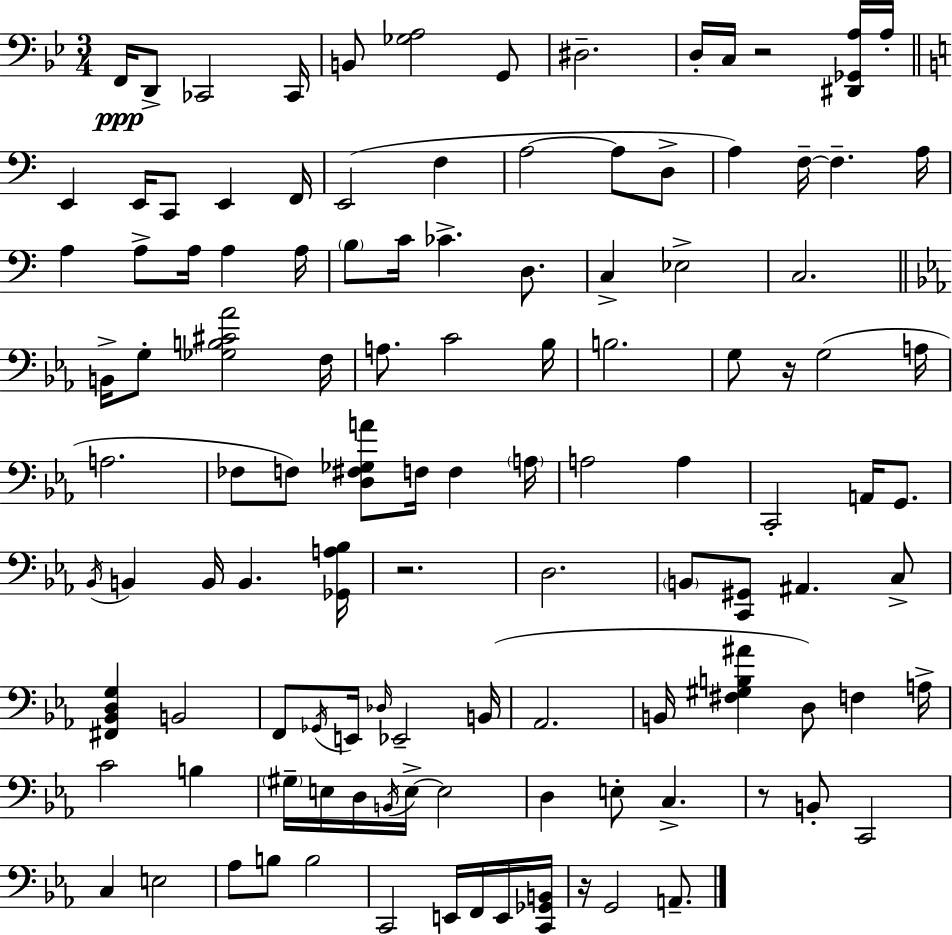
F2/s D2/e Cb2/h Cb2/s B2/e [Gb3,A3]/h G2/e D#3/h. D3/s C3/s R/h [D#2,Gb2,A3]/s A3/s E2/q E2/s C2/e E2/q F2/s E2/h F3/q A3/h A3/e D3/e A3/q F3/s F3/q. A3/s A3/q A3/e A3/s A3/q A3/s B3/e C4/s Cb4/q. D3/e. C3/q Eb3/h C3/h. B2/s G3/e [Gb3,B3,C#4,Ab4]/h F3/s A3/e. C4/h Bb3/s B3/h. G3/e R/s G3/h A3/s A3/h. Fb3/e F3/e [D3,F#3,Gb3,A4]/e F3/s F3/q A3/s A3/h A3/q C2/h A2/s G2/e. {Bb2/s} B2/q B2/s B2/q. [Gb2,A3,Bb3]/s R/h. D3/h. B2/e [C2,G#2]/e A#2/q. C3/e [F#2,Bb2,D3,G3]/q B2/h F2/e {Gb2/s} E2/s {Db3/s} Eb2/h B2/s Ab2/h. B2/s [F#3,G#3,B3,A#4]/q D3/e F3/q A3/s C4/h B3/q G#3/s E3/s D3/s {B2/s} E3/s E3/h D3/q E3/e C3/q. R/e B2/e C2/h C3/q E3/h Ab3/e B3/e B3/h C2/h E2/s F2/s E2/s [C2,Gb2,B2]/s R/s G2/h A2/e.